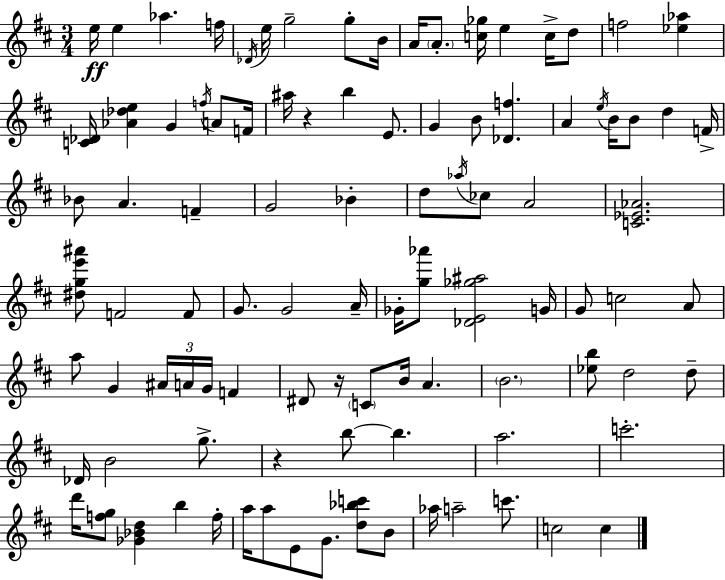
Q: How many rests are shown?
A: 3